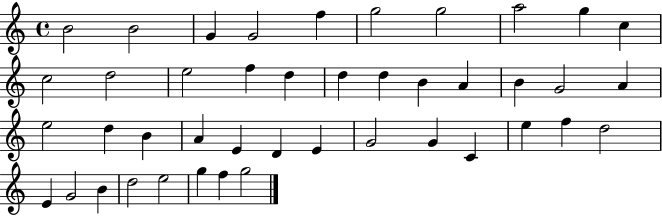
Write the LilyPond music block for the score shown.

{
  \clef treble
  \time 4/4
  \defaultTimeSignature
  \key c \major
  b'2 b'2 | g'4 g'2 f''4 | g''2 g''2 | a''2 g''4 c''4 | \break c''2 d''2 | e''2 f''4 d''4 | d''4 d''4 b'4 a'4 | b'4 g'2 a'4 | \break e''2 d''4 b'4 | a'4 e'4 d'4 e'4 | g'2 g'4 c'4 | e''4 f''4 d''2 | \break e'4 g'2 b'4 | d''2 e''2 | g''4 f''4 g''2 | \bar "|."
}